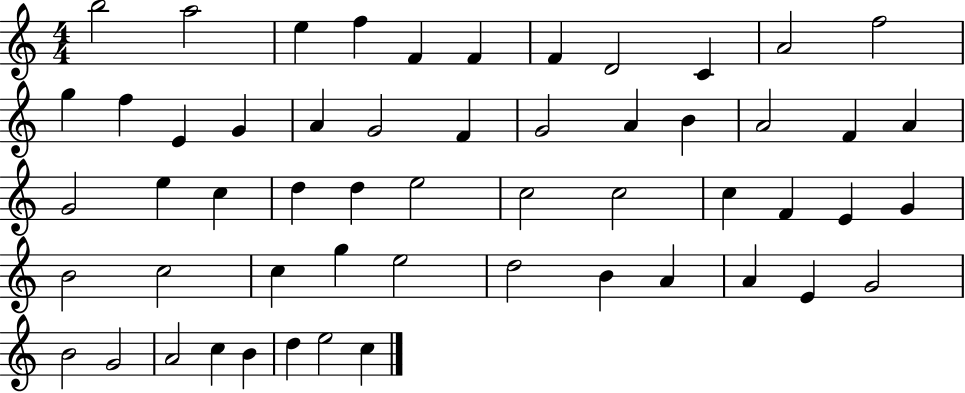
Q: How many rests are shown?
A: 0